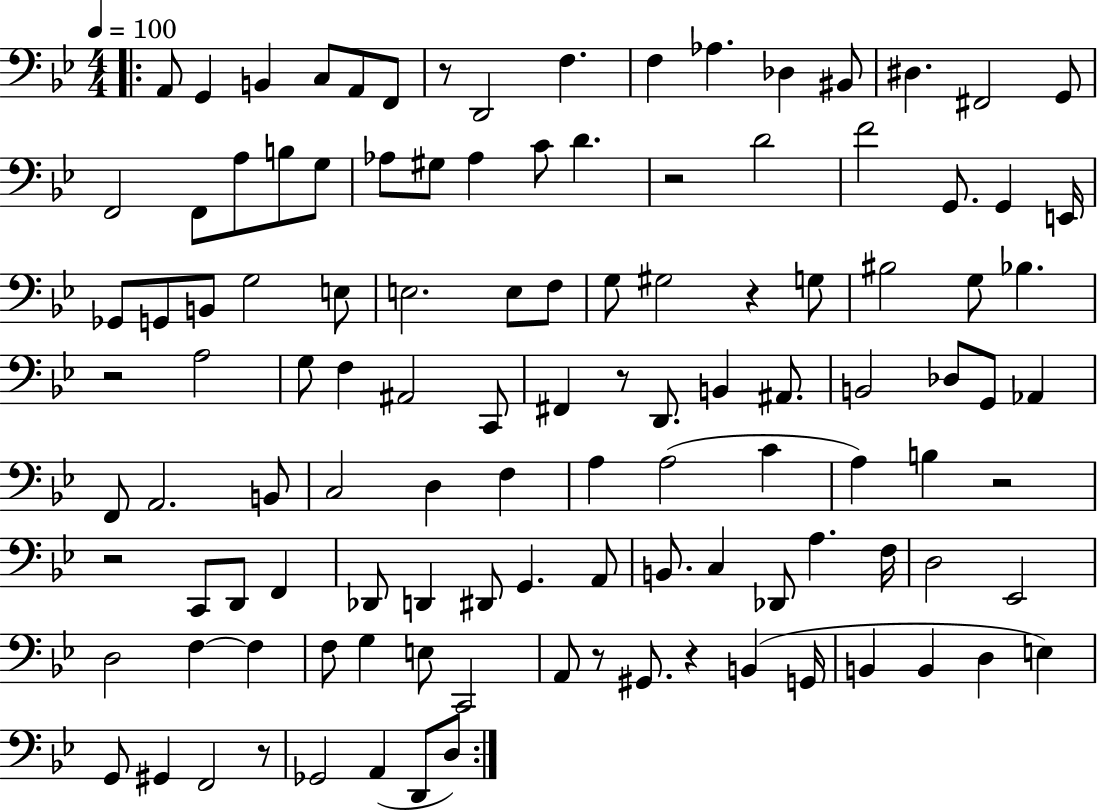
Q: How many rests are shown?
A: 10